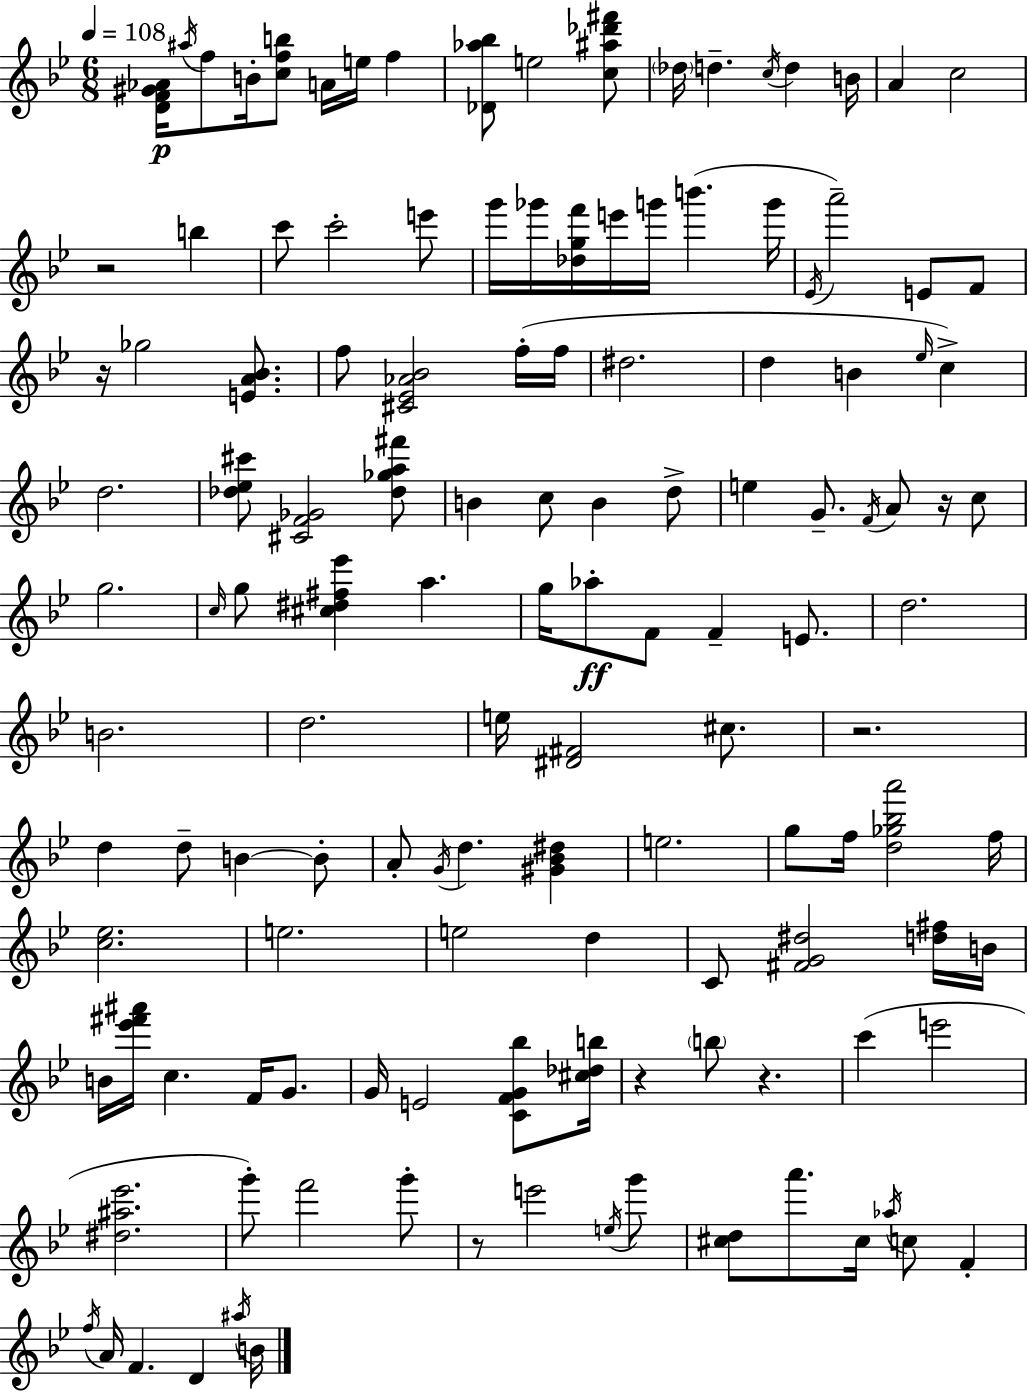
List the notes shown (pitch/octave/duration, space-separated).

[D4,F4,G#4,Ab4]/s {A#5/s} F5/e B4/s [C5,F5,B5]/e A4/s E5/s F5/q [Db4,Ab5,Bb5]/e E5/h [C5,A#5,Db6,F#6]/e Db5/s D5/q. {C5/s} D5/q B4/s A4/q C5/h R/h B5/q C6/e C6/h E6/e G6/s Gb6/s [Db5,G5,F6]/s E6/s G6/s B6/q. G6/s {Eb4/s} A6/h E4/e F4/e R/s Gb5/h [E4,A4,Bb4]/e. F5/e [C#4,Eb4,Ab4,Bb4]/h F5/s F5/s D#5/h. D5/q B4/q {Eb5/s} C5/q D5/h. [Db5,Eb5,C#6]/e [C#4,F4,Gb4]/h [Db5,Gb5,A5,F#6]/e B4/q C5/e B4/q D5/e E5/q G4/e. {F4/s} A4/e R/s C5/e G5/h. {C5/s} G5/e [C#5,D#5,F#5,Eb6]/q A5/q. G5/s Ab5/e F4/e F4/q E4/e. D5/h. B4/h. D5/h. E5/s [D#4,F#4]/h C#5/e. R/h. D5/q D5/e B4/q B4/e A4/e {G4/s} D5/q. [G#4,Bb4,D#5]/q E5/h. G5/e F5/s [D5,Gb5,Bb5,A6]/h F5/s [C5,Eb5]/h. E5/h. E5/h D5/q C4/e [F#4,G4,D#5]/h [D5,F#5]/s B4/s B4/s [Eb6,F#6,A#6]/s C5/q. F4/s G4/e. G4/s E4/h [C4,F4,G4,Bb5]/e [C#5,Db5,B5]/s R/q B5/e R/q. C6/q E6/h [D#5,A#5,Eb6]/h. G6/e F6/h G6/e R/e E6/h {E5/s} G6/e [C#5,D5]/e A6/e. C#5/s {Ab5/s} C5/e F4/q {F5/s} A4/s F4/q. D4/q {A#5/s} B4/s